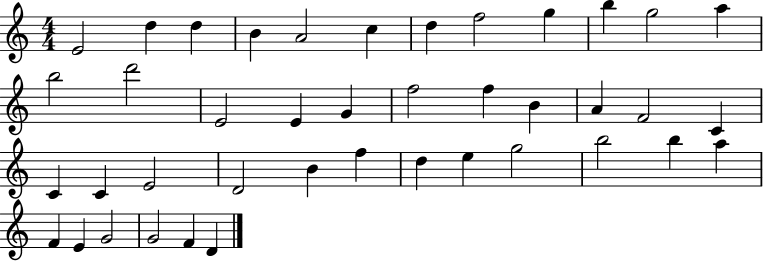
{
  \clef treble
  \numericTimeSignature
  \time 4/4
  \key c \major
  e'2 d''4 d''4 | b'4 a'2 c''4 | d''4 f''2 g''4 | b''4 g''2 a''4 | \break b''2 d'''2 | e'2 e'4 g'4 | f''2 f''4 b'4 | a'4 f'2 c'4 | \break c'4 c'4 e'2 | d'2 b'4 f''4 | d''4 e''4 g''2 | b''2 b''4 a''4 | \break f'4 e'4 g'2 | g'2 f'4 d'4 | \bar "|."
}